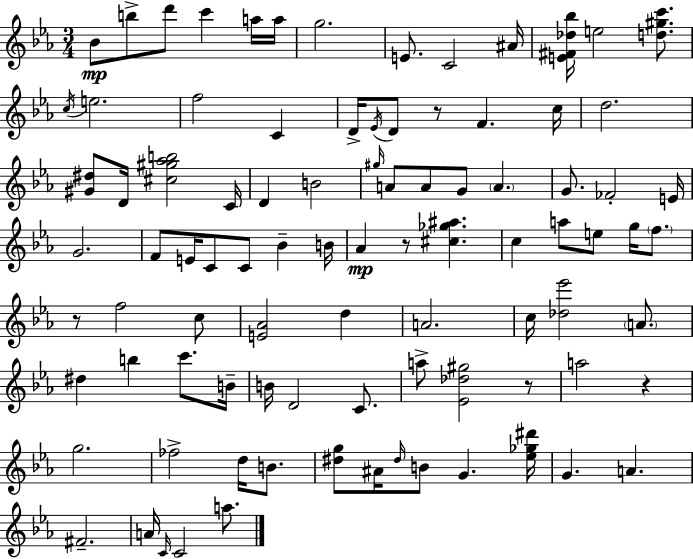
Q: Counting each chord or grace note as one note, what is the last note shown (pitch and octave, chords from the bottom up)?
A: A5